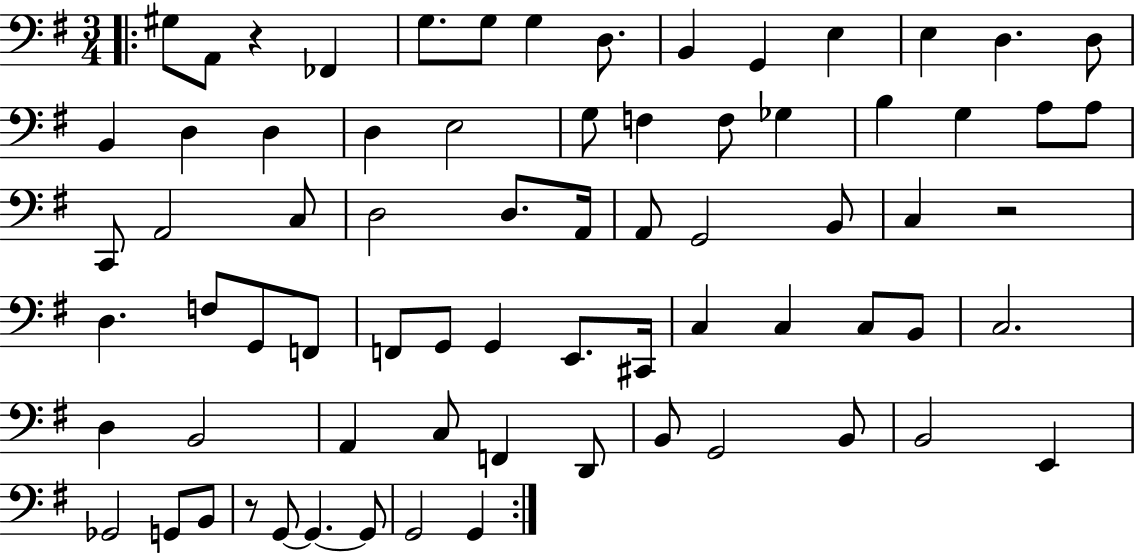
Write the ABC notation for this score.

X:1
T:
M:3/4
L:1/8
K:G clef=bass
|: ^G, A,, z2 _F,,2 | G,3/2 G, G,2 D,3/2 | B,,2 G,,2 E,2 | E,2 D,3 D, |
B,,2 D,2 D,2 | D,2 E,4 | G, =F,2 =F, _G,2 | B,2 G,2 A, A, |
C,, A,,4 C, | D,4 D,3/2 A,,/2 | A,, G,,4 B,, | C,2 z4 |
D,3 =F, G,, =F,, | =F,, G,, G,,2 E,,3/2 ^C,,/2 | C,2 C,2 C, B,, | C,6 |
D,2 B,,4 | A,,2 C, =F,,2 D,, | B,, G,,4 B,, | B,,4 E,,2 |
_G,,4 =G,, B,, | z G,,- G,,3- G,, | G,,4 G,,2 :|